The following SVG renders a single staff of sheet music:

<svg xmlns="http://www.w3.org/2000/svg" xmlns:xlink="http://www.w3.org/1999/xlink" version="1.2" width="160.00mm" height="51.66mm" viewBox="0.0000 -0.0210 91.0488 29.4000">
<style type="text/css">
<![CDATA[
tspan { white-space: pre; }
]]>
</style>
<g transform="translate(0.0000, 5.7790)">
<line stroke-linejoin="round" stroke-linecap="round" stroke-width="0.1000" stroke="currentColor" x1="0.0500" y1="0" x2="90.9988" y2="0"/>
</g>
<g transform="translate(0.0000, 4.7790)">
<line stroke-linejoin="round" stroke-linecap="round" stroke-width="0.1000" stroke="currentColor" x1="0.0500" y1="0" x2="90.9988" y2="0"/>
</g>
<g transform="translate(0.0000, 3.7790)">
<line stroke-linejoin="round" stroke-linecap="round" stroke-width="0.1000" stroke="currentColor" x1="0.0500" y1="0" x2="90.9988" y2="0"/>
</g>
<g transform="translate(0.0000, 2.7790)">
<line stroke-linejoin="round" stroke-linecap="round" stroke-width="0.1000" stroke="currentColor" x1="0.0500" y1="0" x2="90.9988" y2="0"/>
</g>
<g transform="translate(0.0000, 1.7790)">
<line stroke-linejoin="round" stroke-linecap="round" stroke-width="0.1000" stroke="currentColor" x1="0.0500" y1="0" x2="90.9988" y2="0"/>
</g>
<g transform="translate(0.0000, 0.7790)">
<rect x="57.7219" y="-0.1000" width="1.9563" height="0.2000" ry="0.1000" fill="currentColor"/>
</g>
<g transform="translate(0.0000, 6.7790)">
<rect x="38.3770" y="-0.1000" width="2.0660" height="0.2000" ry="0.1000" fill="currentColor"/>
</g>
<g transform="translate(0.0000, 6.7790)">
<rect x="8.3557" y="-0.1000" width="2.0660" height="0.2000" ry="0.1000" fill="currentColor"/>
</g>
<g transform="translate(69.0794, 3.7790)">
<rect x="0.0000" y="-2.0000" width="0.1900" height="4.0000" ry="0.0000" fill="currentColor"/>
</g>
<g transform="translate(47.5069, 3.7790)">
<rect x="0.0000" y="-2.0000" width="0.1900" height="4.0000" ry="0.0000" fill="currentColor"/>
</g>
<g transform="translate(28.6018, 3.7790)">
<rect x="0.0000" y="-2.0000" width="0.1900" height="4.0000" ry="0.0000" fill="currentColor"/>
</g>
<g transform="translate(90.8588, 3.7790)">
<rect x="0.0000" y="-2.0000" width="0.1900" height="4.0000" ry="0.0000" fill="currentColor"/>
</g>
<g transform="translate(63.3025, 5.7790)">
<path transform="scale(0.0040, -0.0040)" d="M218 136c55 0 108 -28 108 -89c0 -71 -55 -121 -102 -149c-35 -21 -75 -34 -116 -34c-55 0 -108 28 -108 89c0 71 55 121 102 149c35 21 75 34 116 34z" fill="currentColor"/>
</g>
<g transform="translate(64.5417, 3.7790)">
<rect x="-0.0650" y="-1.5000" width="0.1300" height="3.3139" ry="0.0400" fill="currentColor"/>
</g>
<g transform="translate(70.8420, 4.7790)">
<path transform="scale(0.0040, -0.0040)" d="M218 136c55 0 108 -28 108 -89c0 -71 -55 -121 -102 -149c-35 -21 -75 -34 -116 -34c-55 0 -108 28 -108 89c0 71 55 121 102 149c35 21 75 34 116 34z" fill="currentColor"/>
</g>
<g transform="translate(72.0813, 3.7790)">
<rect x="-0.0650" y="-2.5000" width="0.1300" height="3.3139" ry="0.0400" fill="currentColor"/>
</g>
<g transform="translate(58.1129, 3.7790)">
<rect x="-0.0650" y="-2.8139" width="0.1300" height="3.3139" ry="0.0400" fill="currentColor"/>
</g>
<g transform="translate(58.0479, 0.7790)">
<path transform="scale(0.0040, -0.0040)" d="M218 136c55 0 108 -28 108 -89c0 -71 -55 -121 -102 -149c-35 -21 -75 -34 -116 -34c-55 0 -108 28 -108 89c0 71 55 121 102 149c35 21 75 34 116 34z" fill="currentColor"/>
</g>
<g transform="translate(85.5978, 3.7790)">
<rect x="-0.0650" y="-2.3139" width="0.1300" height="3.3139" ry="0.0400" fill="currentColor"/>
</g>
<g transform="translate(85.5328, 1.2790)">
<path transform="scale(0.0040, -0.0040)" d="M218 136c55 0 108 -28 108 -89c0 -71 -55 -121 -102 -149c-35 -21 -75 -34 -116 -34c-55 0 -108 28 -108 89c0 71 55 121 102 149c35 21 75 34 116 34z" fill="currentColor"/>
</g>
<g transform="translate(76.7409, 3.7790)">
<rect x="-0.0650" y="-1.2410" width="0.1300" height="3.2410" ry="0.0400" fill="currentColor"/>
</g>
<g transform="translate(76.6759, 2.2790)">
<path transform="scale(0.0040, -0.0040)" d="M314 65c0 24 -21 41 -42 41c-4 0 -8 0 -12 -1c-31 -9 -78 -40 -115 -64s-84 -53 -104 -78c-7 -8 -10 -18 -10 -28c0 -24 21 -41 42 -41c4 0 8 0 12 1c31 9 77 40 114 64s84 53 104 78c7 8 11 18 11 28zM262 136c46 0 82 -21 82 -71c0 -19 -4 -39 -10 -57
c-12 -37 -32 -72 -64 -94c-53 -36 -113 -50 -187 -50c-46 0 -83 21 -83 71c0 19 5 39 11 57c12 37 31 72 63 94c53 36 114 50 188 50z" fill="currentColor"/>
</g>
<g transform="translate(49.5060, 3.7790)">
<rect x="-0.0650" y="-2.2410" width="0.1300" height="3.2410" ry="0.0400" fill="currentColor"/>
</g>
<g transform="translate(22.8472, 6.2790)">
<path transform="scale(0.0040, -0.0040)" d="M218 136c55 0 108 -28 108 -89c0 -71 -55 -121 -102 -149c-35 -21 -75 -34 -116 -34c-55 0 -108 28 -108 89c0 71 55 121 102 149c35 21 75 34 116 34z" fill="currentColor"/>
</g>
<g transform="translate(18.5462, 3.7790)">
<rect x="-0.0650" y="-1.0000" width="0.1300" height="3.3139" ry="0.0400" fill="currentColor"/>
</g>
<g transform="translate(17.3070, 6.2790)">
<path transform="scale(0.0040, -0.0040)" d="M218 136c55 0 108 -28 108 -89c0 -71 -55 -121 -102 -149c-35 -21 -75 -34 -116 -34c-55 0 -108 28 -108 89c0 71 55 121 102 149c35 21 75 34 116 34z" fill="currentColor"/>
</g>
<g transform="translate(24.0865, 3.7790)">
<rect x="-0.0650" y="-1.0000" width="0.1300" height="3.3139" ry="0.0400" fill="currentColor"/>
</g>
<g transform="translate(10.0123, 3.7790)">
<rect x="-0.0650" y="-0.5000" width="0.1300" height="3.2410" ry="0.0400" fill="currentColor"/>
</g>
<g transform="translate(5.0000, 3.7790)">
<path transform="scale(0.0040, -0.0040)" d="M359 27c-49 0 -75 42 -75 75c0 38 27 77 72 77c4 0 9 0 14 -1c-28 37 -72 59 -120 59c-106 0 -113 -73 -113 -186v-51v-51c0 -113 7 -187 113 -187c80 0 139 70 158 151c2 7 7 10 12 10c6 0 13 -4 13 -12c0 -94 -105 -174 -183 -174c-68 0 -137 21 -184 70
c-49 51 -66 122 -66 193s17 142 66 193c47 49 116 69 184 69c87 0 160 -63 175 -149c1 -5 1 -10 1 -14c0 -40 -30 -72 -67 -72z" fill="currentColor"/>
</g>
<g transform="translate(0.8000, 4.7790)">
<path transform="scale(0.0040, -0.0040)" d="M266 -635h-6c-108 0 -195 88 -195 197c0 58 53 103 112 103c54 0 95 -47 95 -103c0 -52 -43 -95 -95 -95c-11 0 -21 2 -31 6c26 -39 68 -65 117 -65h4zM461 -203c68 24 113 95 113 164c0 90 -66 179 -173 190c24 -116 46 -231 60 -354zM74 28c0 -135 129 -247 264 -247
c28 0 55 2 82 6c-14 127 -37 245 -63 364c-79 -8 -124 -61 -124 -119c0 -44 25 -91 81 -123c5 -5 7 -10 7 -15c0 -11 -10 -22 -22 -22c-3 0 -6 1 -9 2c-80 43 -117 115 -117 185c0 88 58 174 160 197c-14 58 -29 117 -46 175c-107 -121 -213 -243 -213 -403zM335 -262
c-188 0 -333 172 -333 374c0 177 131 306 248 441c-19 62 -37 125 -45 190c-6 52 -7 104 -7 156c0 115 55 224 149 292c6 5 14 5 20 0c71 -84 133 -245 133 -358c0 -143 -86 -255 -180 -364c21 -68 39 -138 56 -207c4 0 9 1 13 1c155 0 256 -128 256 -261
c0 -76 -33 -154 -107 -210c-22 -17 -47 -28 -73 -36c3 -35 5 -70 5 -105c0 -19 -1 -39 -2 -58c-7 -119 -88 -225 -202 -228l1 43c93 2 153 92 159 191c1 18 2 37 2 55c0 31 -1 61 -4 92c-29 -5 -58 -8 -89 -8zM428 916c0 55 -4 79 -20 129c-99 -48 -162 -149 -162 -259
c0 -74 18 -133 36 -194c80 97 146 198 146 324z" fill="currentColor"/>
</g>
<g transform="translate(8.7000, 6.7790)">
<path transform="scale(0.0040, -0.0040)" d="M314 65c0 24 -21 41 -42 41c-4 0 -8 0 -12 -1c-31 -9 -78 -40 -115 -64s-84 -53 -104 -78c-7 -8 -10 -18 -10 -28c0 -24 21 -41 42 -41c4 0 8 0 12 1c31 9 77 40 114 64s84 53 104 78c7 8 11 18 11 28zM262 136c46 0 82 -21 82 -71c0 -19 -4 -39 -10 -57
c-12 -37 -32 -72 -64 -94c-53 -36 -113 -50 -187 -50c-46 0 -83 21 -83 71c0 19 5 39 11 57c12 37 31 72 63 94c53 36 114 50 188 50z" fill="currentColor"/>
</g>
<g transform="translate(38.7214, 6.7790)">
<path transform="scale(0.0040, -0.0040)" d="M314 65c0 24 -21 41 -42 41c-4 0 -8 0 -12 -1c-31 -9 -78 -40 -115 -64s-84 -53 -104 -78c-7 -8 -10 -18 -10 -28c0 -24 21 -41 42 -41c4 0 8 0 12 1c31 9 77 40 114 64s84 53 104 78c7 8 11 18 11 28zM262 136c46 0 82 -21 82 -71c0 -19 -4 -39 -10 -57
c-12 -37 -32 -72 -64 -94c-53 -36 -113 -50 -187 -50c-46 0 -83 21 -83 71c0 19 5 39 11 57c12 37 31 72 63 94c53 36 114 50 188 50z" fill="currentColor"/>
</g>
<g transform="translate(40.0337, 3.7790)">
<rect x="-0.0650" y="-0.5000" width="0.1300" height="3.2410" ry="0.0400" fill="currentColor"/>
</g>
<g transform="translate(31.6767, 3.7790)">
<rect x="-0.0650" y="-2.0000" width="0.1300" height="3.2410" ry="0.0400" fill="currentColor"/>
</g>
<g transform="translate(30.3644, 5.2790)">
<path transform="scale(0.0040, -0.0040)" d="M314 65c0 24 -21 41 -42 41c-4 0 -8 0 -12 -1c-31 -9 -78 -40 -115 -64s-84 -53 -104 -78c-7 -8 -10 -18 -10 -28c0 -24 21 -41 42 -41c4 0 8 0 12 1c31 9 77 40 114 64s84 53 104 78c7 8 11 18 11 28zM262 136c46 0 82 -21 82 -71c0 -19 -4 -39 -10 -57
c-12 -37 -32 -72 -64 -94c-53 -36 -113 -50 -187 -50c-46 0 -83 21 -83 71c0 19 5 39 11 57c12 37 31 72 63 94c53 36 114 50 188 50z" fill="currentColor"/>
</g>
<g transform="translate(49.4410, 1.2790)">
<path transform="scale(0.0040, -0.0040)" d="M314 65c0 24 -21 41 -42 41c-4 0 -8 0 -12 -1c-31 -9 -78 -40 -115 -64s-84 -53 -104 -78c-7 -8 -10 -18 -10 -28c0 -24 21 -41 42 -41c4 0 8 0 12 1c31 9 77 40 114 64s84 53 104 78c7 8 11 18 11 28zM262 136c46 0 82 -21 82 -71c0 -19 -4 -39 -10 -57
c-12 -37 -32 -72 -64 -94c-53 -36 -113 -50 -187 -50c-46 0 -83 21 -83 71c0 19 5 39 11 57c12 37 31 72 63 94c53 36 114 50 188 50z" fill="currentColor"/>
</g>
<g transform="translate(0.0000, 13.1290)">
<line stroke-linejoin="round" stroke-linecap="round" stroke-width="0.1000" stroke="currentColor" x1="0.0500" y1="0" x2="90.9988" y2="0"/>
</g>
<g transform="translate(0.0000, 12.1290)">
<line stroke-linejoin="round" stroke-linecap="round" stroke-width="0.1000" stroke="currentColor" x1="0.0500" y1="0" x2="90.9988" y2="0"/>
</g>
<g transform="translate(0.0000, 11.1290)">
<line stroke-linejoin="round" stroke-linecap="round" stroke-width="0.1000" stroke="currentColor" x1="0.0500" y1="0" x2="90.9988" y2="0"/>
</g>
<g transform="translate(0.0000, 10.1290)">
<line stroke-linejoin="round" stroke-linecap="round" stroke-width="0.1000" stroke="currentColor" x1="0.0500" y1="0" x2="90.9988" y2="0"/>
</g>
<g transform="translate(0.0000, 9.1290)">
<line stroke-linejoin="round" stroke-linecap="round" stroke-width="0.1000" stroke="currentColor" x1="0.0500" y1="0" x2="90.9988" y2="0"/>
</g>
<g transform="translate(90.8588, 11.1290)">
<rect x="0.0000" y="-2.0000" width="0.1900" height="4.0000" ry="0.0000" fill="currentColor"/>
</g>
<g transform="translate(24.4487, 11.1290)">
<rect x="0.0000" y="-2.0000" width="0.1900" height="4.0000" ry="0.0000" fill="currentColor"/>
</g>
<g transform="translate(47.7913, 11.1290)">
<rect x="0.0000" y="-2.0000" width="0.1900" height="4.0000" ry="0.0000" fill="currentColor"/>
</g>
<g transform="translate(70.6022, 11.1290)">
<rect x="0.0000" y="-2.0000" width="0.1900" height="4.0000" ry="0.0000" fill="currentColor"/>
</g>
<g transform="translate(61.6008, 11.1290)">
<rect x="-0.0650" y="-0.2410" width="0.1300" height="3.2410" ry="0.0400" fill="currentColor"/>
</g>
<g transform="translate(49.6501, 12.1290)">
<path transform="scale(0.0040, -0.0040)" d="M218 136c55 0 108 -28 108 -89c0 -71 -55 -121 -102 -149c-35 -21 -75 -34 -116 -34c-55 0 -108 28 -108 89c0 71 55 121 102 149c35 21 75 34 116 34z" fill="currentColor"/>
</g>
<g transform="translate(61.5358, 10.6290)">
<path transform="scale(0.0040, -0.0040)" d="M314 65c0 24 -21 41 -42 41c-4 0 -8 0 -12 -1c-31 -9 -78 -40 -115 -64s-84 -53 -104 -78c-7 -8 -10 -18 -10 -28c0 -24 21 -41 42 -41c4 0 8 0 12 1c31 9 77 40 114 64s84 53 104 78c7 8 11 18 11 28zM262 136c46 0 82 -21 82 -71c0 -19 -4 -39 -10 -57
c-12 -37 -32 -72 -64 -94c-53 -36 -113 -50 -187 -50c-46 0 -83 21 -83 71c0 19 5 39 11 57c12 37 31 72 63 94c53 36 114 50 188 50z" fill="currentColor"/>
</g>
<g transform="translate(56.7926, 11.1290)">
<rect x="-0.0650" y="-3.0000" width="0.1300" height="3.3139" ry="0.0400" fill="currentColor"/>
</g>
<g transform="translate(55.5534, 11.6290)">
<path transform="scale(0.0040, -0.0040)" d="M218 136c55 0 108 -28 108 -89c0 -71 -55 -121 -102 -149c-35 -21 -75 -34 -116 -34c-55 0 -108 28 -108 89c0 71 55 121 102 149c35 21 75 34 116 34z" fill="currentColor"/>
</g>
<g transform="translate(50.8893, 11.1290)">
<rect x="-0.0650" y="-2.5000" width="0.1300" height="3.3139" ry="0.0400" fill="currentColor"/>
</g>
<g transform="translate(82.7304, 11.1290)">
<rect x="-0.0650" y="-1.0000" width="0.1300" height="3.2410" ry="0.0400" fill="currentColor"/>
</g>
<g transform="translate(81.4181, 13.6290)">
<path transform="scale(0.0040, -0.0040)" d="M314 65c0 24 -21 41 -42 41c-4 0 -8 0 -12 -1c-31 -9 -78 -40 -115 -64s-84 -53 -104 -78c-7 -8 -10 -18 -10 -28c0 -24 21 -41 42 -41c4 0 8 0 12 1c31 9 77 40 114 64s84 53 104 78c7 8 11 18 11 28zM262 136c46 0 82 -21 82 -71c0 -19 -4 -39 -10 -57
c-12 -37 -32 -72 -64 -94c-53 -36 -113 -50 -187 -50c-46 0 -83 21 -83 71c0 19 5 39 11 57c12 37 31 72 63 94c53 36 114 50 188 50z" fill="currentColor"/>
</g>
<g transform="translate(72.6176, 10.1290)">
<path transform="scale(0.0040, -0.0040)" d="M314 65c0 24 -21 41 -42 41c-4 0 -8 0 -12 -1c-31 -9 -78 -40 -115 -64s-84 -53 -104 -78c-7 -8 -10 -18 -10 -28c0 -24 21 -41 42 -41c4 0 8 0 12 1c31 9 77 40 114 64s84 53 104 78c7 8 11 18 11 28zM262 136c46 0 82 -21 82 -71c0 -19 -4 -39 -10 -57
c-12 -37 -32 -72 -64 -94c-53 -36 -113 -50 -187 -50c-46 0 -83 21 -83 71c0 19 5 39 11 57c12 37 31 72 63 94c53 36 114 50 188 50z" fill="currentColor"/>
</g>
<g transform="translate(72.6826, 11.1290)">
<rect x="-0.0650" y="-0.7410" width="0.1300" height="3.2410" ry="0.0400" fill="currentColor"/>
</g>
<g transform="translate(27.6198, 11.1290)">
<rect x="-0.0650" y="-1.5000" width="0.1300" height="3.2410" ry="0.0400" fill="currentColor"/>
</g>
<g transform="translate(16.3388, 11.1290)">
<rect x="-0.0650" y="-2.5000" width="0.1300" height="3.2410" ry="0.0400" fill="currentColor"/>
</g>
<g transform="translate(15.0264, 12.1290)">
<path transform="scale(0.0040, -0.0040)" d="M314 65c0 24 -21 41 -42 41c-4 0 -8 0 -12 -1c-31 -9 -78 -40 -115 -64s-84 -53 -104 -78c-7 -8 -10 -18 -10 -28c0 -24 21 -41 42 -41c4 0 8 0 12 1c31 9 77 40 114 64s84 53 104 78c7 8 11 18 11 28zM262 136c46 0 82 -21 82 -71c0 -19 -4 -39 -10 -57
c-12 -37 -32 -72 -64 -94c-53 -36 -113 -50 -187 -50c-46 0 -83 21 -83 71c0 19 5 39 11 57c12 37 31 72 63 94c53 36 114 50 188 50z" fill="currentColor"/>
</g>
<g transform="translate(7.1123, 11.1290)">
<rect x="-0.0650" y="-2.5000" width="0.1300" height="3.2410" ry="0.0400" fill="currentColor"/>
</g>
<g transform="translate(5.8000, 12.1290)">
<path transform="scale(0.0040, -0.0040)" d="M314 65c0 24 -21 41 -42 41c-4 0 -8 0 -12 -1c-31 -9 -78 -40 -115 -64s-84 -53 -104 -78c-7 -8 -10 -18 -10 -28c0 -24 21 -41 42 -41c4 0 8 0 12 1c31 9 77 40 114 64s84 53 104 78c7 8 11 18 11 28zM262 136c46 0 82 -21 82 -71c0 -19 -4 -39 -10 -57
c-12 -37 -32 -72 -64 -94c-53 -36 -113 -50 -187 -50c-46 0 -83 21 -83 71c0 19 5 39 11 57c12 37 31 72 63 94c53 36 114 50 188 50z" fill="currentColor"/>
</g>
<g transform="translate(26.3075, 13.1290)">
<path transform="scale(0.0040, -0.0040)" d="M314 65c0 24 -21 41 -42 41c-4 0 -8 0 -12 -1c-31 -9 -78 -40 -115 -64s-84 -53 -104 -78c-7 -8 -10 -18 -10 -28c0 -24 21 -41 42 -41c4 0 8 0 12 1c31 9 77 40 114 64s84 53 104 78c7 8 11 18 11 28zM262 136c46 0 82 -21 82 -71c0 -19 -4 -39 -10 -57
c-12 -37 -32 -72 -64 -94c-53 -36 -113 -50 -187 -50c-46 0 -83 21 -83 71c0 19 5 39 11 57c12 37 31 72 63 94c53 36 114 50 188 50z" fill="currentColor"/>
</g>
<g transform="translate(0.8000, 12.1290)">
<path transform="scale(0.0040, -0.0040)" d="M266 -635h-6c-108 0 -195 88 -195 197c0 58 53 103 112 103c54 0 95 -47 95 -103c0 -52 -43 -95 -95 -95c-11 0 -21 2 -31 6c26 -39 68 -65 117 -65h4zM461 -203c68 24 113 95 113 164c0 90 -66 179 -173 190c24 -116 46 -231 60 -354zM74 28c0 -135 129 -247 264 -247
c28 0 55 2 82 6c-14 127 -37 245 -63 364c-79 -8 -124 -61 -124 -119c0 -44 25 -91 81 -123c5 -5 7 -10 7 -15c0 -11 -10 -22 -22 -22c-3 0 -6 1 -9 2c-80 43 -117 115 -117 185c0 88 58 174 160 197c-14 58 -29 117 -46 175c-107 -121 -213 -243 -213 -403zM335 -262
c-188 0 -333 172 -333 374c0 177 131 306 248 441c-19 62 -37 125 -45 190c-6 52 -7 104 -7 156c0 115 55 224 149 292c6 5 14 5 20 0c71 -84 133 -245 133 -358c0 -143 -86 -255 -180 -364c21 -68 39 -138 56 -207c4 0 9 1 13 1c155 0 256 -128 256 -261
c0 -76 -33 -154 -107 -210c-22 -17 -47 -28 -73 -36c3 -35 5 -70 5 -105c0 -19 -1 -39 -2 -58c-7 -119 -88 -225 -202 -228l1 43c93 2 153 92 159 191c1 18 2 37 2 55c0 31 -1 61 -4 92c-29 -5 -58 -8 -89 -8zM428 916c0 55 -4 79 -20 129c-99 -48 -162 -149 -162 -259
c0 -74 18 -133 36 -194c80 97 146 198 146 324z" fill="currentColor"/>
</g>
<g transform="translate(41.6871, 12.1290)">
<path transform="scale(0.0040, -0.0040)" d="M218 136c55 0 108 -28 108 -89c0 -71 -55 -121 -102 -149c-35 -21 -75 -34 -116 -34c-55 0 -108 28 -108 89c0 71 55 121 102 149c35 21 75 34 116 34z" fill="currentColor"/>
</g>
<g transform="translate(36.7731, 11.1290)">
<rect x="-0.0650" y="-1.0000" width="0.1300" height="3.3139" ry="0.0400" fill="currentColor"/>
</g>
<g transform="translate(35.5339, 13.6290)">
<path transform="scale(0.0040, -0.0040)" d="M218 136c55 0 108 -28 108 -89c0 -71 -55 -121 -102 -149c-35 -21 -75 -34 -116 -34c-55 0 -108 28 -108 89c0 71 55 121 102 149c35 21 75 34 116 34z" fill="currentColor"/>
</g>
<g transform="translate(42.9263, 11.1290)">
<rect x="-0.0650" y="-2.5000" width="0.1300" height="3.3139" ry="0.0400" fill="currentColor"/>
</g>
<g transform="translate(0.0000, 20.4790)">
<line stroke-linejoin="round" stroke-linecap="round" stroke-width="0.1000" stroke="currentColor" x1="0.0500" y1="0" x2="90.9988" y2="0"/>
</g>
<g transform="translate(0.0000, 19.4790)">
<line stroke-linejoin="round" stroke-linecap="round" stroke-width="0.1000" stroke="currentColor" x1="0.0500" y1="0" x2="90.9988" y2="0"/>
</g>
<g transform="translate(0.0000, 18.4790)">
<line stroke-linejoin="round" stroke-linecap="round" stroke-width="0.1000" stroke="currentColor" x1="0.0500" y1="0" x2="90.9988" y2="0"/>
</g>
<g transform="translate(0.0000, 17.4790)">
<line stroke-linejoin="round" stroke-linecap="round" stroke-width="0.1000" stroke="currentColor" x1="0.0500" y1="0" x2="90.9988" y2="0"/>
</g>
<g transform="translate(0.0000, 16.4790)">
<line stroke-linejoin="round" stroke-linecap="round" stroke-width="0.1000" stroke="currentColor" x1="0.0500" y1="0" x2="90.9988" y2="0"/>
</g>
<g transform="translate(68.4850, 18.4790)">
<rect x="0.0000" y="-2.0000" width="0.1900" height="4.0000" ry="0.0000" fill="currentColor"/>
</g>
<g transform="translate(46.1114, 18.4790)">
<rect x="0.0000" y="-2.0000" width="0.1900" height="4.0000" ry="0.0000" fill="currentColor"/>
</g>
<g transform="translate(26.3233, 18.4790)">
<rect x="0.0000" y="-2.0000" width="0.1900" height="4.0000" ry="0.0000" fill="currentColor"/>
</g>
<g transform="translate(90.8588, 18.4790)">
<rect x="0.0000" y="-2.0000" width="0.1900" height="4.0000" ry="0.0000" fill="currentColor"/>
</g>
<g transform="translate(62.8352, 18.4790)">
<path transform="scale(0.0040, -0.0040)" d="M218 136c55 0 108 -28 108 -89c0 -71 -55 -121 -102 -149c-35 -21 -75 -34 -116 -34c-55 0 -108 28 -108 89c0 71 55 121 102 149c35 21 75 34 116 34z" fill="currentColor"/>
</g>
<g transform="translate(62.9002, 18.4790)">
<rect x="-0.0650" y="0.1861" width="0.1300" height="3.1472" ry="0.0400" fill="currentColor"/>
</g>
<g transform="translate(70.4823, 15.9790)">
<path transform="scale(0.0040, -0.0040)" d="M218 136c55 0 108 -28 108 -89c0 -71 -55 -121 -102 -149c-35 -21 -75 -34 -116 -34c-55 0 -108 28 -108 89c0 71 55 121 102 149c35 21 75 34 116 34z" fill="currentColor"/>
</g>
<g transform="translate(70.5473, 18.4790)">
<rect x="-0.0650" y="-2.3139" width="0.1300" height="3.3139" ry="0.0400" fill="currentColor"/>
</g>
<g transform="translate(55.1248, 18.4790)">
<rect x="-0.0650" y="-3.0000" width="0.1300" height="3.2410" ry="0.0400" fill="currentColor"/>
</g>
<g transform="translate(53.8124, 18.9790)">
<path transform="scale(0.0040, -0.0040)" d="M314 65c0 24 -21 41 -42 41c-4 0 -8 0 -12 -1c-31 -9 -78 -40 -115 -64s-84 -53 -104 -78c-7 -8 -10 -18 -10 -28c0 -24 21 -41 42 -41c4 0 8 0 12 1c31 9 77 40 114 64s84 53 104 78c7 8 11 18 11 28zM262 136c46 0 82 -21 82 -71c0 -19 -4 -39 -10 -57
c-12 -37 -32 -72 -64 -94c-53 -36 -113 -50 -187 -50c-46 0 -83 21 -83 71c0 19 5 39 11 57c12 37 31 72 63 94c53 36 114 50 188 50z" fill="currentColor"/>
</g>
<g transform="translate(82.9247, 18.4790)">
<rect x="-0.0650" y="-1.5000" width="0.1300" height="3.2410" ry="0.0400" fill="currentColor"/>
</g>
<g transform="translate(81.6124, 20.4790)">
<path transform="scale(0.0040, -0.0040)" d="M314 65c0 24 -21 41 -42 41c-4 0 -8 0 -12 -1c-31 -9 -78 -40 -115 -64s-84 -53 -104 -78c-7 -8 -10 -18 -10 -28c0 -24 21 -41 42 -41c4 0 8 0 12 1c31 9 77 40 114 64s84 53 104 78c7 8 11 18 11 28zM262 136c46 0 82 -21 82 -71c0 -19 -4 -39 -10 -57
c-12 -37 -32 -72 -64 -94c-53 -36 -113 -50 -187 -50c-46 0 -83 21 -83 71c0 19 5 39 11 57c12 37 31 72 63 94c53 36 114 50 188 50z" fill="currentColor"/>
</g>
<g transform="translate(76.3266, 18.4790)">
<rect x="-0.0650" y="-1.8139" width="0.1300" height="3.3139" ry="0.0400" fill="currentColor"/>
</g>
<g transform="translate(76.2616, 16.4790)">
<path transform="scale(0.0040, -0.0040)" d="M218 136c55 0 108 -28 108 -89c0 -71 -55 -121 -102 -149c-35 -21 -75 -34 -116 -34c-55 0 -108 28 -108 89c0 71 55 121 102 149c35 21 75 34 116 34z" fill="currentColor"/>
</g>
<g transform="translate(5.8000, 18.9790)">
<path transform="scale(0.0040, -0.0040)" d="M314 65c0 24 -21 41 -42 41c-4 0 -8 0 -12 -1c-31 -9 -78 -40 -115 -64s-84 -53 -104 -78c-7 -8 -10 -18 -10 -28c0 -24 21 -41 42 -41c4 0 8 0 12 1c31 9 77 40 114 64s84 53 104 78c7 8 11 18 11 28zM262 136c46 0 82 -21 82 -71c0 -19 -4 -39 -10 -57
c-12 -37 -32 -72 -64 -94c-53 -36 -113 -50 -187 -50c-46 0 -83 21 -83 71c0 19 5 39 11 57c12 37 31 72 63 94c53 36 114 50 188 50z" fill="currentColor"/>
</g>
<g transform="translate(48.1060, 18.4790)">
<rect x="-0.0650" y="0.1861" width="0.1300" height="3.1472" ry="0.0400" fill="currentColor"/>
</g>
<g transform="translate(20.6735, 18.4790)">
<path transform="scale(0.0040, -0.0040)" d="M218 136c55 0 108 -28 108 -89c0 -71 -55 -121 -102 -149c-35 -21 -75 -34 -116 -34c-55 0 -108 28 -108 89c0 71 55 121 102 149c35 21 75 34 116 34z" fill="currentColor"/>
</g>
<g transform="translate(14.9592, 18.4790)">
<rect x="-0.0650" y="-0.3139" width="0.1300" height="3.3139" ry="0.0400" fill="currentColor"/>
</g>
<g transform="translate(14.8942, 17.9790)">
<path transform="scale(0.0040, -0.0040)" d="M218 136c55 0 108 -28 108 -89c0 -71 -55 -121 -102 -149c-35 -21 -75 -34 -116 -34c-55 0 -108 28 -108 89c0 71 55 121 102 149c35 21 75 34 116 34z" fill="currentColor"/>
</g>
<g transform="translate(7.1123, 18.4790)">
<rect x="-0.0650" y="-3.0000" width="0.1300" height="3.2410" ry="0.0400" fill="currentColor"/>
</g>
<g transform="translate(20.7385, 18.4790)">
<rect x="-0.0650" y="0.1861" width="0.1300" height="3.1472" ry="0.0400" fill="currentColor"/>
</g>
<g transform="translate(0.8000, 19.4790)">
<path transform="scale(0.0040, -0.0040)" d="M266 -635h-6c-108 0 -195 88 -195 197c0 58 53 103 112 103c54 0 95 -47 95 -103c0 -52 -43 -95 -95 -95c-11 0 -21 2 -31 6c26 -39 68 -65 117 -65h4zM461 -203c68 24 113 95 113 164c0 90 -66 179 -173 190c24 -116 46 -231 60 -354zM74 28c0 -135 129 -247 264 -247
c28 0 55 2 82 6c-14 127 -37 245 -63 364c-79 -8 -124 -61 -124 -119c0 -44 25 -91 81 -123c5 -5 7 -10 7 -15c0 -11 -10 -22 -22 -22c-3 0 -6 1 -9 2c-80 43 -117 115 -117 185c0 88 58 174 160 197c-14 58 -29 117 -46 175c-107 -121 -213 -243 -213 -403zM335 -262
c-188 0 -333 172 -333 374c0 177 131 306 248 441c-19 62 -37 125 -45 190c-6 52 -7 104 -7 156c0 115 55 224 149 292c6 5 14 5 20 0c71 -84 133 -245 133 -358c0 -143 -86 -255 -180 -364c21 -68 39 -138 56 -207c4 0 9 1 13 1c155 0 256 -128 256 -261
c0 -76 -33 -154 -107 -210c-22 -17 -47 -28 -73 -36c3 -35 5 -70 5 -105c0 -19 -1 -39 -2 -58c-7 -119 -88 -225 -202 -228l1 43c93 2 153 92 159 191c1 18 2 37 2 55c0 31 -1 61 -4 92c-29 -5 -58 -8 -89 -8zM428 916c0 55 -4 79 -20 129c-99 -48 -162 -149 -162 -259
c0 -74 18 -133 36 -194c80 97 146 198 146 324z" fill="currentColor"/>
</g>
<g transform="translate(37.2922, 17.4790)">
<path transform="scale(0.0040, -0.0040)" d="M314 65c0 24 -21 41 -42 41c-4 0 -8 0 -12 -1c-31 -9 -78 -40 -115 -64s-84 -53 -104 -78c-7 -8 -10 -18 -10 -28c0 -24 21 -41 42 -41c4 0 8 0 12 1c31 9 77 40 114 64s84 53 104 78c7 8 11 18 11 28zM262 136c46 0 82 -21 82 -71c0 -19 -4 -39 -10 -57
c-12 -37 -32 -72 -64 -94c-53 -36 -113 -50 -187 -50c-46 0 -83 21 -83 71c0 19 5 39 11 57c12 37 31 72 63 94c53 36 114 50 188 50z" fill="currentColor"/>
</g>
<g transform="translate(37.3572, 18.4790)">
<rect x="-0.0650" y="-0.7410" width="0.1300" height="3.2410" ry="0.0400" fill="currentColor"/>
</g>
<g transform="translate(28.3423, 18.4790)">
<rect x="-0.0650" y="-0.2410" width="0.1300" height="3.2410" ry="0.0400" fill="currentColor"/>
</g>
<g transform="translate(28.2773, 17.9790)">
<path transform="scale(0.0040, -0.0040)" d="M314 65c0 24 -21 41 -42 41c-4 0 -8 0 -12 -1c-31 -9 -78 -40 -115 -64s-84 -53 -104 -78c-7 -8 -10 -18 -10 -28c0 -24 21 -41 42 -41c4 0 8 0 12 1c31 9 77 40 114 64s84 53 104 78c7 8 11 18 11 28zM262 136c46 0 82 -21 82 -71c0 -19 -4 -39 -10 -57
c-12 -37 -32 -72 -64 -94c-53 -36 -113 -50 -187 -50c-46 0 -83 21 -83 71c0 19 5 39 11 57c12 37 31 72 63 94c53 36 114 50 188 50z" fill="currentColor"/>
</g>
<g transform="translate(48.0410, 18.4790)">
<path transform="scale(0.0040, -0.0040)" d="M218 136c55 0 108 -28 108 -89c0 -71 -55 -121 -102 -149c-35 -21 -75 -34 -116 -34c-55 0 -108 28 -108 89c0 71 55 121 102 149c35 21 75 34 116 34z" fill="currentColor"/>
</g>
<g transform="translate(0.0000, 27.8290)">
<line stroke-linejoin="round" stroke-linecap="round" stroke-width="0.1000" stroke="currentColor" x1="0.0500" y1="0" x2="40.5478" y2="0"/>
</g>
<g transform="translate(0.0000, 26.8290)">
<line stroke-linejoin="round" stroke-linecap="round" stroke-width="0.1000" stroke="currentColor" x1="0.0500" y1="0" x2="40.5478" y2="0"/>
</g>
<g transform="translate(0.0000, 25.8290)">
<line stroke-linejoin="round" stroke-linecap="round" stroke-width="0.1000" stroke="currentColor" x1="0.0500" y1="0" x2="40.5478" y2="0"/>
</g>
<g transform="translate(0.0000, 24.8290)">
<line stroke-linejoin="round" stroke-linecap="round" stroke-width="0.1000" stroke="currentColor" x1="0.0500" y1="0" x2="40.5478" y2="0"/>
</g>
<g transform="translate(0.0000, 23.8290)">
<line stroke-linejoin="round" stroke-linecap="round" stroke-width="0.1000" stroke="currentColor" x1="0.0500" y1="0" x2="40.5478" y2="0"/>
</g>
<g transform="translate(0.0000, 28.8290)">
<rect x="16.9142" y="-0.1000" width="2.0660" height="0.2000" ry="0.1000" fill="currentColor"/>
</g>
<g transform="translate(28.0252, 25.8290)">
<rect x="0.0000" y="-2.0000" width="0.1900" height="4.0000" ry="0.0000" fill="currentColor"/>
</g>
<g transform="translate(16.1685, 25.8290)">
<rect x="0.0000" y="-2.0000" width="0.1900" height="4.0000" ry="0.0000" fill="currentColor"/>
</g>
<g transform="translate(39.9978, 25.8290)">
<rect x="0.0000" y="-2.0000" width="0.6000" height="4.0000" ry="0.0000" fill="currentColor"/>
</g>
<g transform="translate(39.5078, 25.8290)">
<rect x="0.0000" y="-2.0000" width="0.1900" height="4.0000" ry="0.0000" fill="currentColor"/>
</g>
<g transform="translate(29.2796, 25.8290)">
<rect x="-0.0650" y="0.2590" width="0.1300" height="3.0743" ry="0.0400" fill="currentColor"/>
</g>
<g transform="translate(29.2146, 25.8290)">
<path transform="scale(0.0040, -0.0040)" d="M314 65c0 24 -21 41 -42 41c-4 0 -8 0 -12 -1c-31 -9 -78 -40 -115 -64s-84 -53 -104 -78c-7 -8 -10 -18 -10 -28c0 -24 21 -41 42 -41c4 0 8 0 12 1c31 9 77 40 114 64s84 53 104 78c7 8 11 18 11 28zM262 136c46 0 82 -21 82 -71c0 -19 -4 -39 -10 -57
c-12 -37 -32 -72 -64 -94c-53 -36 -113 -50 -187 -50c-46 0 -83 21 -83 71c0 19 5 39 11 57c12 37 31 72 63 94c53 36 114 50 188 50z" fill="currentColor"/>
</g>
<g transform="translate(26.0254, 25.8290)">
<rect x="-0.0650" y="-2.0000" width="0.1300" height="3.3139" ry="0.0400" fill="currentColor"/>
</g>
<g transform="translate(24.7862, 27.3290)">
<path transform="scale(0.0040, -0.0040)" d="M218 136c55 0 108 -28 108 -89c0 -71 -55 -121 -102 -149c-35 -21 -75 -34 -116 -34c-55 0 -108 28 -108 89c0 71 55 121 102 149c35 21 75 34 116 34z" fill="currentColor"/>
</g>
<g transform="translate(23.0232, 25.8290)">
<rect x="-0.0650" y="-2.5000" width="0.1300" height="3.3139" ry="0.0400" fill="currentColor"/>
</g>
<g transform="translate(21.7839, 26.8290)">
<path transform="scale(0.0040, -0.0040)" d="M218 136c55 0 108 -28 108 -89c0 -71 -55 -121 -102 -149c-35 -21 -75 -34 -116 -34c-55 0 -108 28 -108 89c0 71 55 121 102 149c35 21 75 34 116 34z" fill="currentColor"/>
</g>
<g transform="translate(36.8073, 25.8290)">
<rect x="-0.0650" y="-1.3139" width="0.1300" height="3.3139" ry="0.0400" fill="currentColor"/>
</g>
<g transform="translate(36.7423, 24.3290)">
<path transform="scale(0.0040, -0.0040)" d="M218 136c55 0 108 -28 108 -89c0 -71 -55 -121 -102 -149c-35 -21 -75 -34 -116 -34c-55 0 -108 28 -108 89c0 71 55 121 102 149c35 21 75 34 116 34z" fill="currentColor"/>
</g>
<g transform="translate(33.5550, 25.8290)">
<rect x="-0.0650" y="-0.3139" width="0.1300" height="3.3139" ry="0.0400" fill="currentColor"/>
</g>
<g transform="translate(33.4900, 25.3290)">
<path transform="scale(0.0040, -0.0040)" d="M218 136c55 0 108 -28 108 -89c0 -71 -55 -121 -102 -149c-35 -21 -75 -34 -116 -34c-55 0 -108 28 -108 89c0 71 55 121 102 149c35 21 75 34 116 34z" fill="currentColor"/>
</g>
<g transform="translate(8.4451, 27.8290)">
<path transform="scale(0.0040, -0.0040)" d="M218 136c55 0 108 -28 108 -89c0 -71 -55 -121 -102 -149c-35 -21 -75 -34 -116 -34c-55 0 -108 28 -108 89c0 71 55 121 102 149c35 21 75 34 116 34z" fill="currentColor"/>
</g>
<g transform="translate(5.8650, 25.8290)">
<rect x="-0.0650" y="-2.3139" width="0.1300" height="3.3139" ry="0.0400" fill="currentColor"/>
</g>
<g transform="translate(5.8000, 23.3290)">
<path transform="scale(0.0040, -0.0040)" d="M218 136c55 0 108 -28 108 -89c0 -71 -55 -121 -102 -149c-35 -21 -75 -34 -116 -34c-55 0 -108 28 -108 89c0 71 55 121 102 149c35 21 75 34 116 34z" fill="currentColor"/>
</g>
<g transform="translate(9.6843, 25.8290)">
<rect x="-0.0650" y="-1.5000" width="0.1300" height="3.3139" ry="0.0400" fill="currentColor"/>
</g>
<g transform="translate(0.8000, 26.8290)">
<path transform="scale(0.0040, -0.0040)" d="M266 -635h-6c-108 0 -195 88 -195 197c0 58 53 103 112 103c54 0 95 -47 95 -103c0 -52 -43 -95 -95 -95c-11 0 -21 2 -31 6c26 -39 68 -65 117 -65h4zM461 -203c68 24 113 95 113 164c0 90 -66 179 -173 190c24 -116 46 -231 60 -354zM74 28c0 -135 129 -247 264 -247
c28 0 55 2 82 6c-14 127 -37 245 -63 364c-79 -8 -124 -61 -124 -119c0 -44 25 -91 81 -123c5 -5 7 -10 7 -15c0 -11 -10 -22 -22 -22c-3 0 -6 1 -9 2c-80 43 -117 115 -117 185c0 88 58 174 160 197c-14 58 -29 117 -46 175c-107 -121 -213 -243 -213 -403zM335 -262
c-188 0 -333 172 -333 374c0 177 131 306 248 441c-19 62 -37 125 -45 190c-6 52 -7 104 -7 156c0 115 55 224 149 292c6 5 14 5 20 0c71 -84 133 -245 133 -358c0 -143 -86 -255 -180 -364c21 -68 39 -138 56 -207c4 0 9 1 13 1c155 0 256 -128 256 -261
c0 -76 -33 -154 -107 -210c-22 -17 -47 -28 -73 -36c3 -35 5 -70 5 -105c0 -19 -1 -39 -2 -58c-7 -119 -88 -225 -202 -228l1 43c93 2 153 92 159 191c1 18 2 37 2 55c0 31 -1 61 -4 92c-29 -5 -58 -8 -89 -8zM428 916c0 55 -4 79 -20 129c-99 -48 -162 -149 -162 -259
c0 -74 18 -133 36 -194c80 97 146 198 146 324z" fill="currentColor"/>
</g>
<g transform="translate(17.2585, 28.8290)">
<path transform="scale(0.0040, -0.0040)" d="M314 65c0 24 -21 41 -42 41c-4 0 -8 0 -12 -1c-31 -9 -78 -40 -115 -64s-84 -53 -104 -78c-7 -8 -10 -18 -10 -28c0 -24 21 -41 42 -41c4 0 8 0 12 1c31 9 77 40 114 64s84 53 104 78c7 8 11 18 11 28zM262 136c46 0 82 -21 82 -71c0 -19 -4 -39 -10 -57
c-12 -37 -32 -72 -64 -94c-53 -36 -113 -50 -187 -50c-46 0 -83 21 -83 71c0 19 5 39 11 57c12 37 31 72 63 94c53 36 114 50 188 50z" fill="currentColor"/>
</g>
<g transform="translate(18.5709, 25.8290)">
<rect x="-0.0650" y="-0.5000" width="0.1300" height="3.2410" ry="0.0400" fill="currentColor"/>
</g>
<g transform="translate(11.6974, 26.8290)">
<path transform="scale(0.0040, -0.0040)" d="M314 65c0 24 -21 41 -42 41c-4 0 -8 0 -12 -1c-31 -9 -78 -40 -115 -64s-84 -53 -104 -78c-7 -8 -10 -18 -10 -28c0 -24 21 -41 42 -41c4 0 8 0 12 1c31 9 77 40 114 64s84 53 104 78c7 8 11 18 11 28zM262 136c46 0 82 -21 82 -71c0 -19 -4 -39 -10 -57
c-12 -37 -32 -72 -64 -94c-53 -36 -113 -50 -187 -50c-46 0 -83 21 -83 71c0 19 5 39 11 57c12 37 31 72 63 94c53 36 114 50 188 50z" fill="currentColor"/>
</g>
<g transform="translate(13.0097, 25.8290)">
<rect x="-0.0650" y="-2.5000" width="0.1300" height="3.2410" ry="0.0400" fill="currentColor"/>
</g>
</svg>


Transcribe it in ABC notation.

X:1
T:
M:C
L:1/8
K:C
C4 D2 D2 | F4 C4 | g4 a2 E2 | G2 e4 g2 |
G4 G4 | E4 D2 G2 | G2 A2 c4 | d4 D4 |
A4 c2 B2 | c4 d4 | B2 A4 B2 | g2 f2 E4 |
g2 E2 G4 | C4 G2 F2 | B4 c2 e2 |]